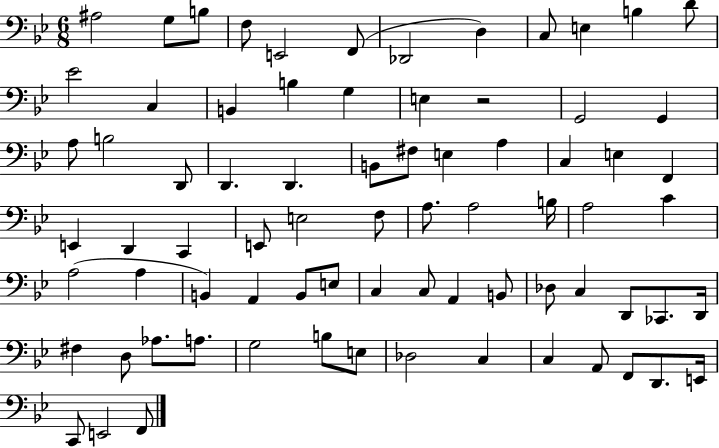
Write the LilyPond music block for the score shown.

{
  \clef bass
  \numericTimeSignature
  \time 6/8
  \key bes \major
  ais2 g8 b8 | f8 e,2 f,8( | des,2 d4) | c8 e4 b4 d'8 | \break ees'2 c4 | b,4 b4 g4 | e4 r2 | g,2 g,4 | \break a8 b2 d,8 | d,4. d,4. | b,8 fis8 e4 a4 | c4 e4 f,4 | \break e,4 d,4 c,4 | e,8 e2 f8 | a8. a2 b16 | a2 c'4 | \break a2( a4 | b,4) a,4 b,8 e8 | c4 c8 a,4 b,8 | des8 c4 d,8 ces,8. d,16 | \break fis4 d8 aes8. a8. | g2 b8 e8 | des2 c4 | c4 a,8 f,8 d,8. e,16 | \break c,8 e,2 f,8 | \bar "|."
}